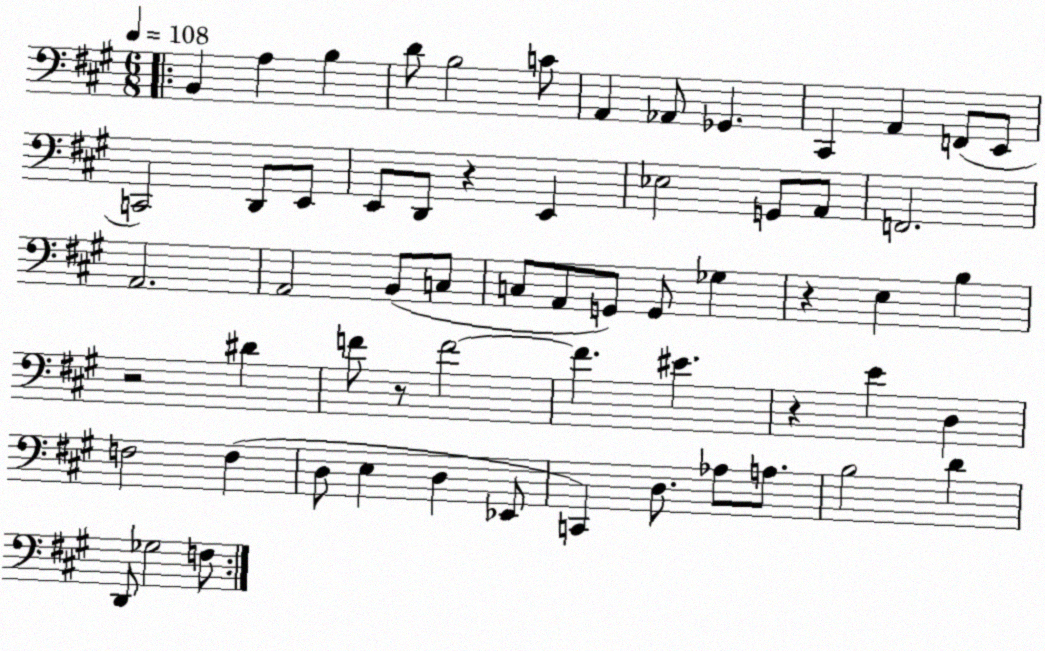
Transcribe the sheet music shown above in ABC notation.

X:1
T:
M:6/8
L:1/8
Q:1/4=108
K:A clef=bass
|: B,,2 A,2 B,2 | D B,4 =C | A,,2 _A,, _G,,3 | C,,2 A,,2 (=F,, E,, |
=C,,4) D,, E,, | E,, D,, z2 E,,2 | _E,4 =G,, A,, | =F,,6 |
A,,6 | A,,4 (B,, =C, | =C, A,, =G,,) =G,, _G,2 | z2 E,2 B,2 |
z4 ^D2 | =F z =F4- | =F3 ^E3 | z2 E2 D,2 |
=F,4 (=F,2 | D, E,2 D,2 _E,, | =C,,2) D,3/2 _A, =A,3/2 | B,4 D2 |
D,, _G,4 =F, :|